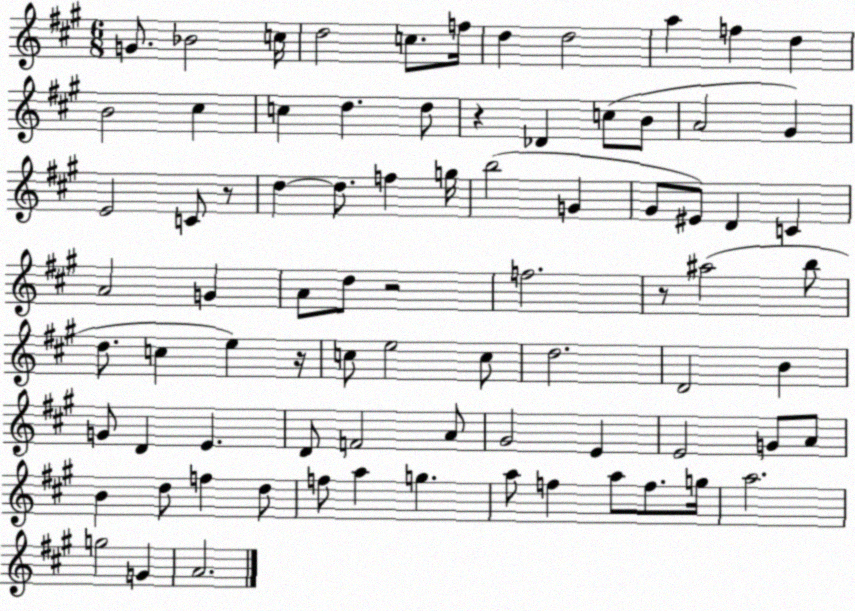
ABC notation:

X:1
T:
M:6/8
L:1/8
K:A
=G3/2 _B4 =c/2 | d4 =c3/2 =f/2 | d2 d4 | a2 =f2 d2 |
B4 c2 | =c2 d3 d | z2 _D2 (=c B | A4 G2) |
E4 =C z | d2- d3/2 =f2 =g/2 | (b4 =G2 | G ^E) D2 =C2 |
A4 =G2 | A d z4 | =f6 | z (^a4 b |
d3/2 =c2 e2) z/2 | =c e4 =c | d6 | D4 B2 |
=G D2 E3 | D =F4 A | G4 E2 | E4 =G A |
B2 d =f2 d | =f a2 =g3 | a =f2 a =f3/2 =g/2 | a6 |
=g4 =G2 | A6 |]